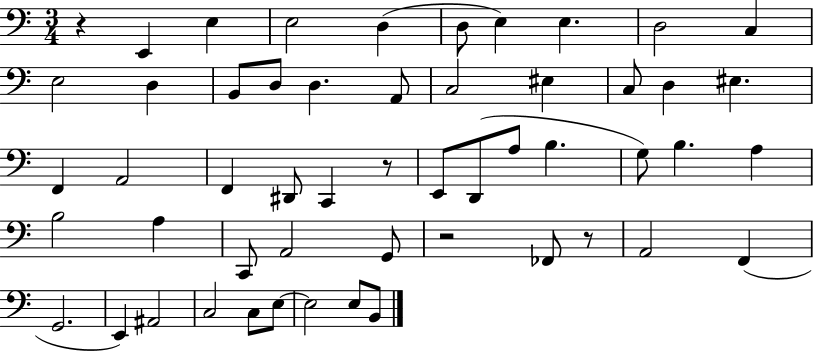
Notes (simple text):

R/q E2/q E3/q E3/h D3/q D3/e E3/q E3/q. D3/h C3/q E3/h D3/q B2/e D3/e D3/q. A2/e C3/h E#3/q C3/e D3/q E#3/q. F2/q A2/h F2/q D#2/e C2/q R/e E2/e D2/e A3/e B3/q. G3/e B3/q. A3/q B3/h A3/q C2/e A2/h G2/e R/h Fb2/e R/e A2/h F2/q G2/h. E2/q A#2/h C3/h C3/e E3/e E3/h E3/e B2/e